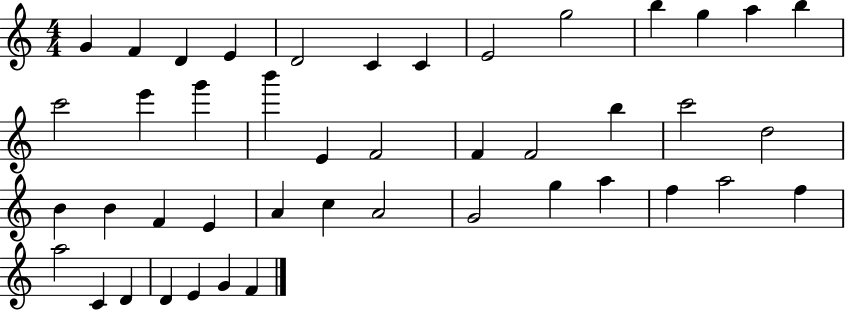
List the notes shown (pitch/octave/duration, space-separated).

G4/q F4/q D4/q E4/q D4/h C4/q C4/q E4/h G5/h B5/q G5/q A5/q B5/q C6/h E6/q G6/q B6/q E4/q F4/h F4/q F4/h B5/q C6/h D5/h B4/q B4/q F4/q E4/q A4/q C5/q A4/h G4/h G5/q A5/q F5/q A5/h F5/q A5/h C4/q D4/q D4/q E4/q G4/q F4/q